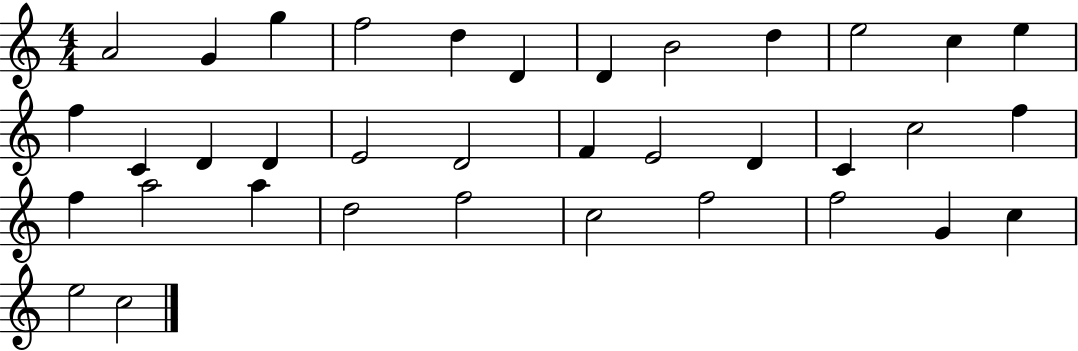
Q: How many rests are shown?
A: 0